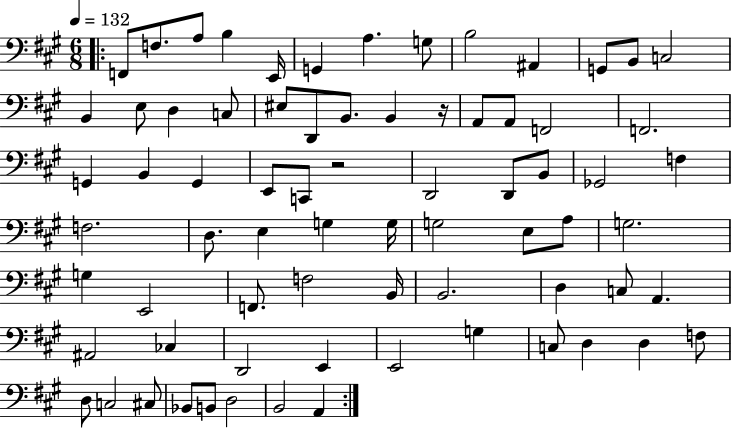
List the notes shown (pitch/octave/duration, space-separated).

F2/e F3/e. A3/e B3/q E2/s G2/q A3/q. G3/e B3/h A#2/q G2/e B2/e C3/h B2/q E3/e D3/q C3/e E#3/e D2/e B2/e. B2/q R/s A2/e A2/e F2/h F2/h. G2/q B2/q G2/q E2/e C2/e R/h D2/h D2/e B2/e Gb2/h F3/q F3/h. D3/e. E3/q G3/q G3/s G3/h E3/e A3/e G3/h. G3/q E2/h F2/e. F3/h B2/s B2/h. D3/q C3/e A2/q. A#2/h Cb3/q D2/h E2/q E2/h G3/q C3/e D3/q D3/q F3/e D3/e C3/h C#3/e Bb2/e B2/e D3/h B2/h A2/q